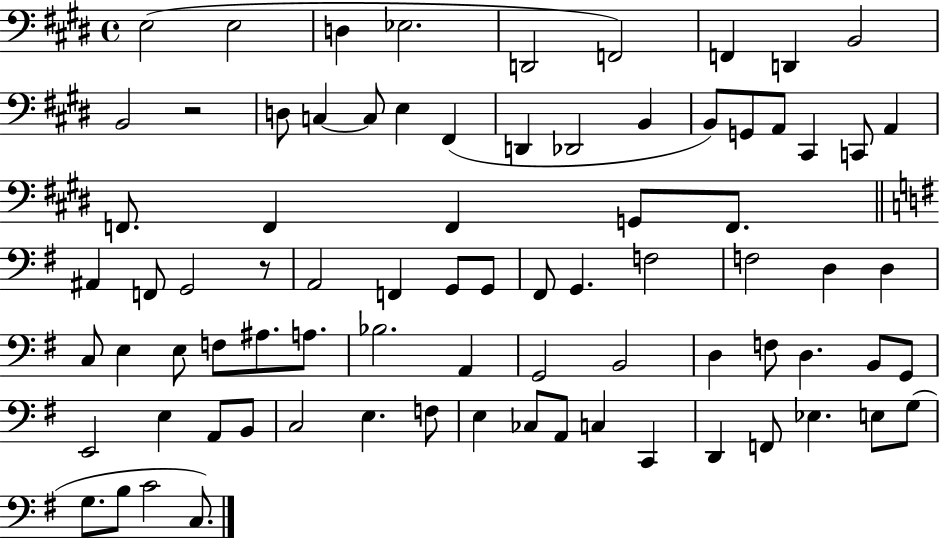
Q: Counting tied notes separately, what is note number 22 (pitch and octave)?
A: C#2